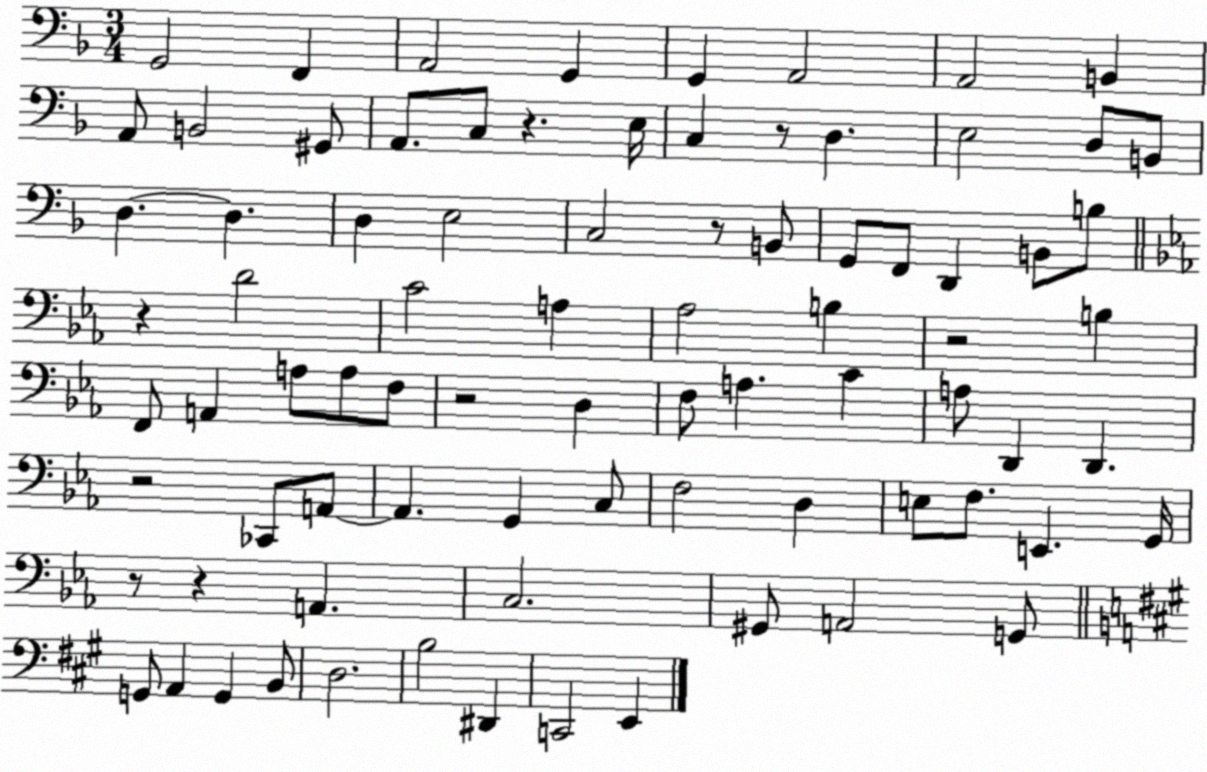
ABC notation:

X:1
T:
M:3/4
L:1/8
K:F clef=bass
G,,4 F,,2 | A,,4 G,,2 | G,,2 A,,4 | A,,4 =B,,2 |
A,, =B,,4 ^G,, | A,,3/2 C, z3 E,/2 | C,2 z D,3 | E,4 D, =B,, |
D,3- D,3 | D,2 E,4 | C,4 z =B,, | G,, F,, D,,2 =B,, =B, ||
K:Eb clef=bass
z2 D4 | C4 =A,2 | A,4 =B,2 | z4 =B,2 |
F,, =A,,2 =A, =A, F, | z4 D,2 | F, =A,3 C2 | =A, D,,2 D,,3 |
z4 _C,, =A,,- | =A,,3 G,,2 C, | F,4 D,2 | =E, F,3/2 =E,,3 G,,/2 |
z z2 =A,,3 | C,6 | ^G,, =A,,4 =G,, ||
K:A clef=bass
=G,, A,,2 =G,,2 B,, | D,6 | B,4 ^D,,2 | =C,,4 E,,2 |]